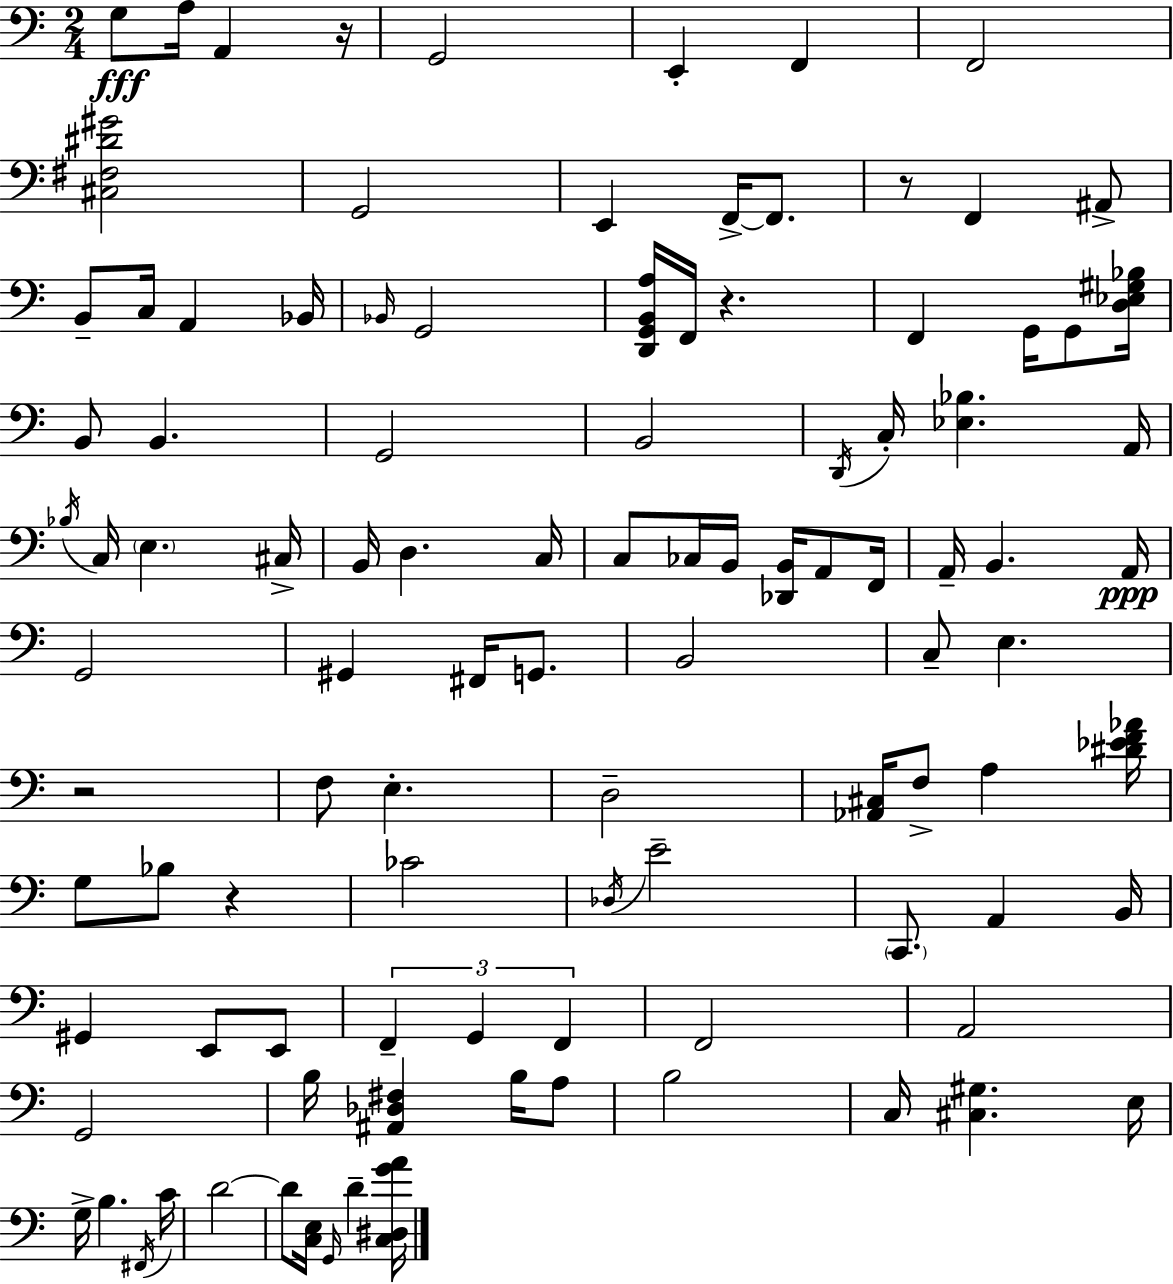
{
  \clef bass
  \numericTimeSignature
  \time 2/4
  \key a \minor
  g8\fff a16 a,4 r16 | g,2 | e,4-. f,4 | f,2 | \break <cis fis dis' gis'>2 | g,2 | e,4 f,16->~ f,8. | r8 f,4 ais,8-> | \break b,8-- c16 a,4 bes,16 | \grace { bes,16 } g,2 | <d, g, b, a>16 f,16 r4. | f,4 g,16 g,8 <d ees gis bes>16 | \break b,8 b,4. | g,2 | b,2 | \acciaccatura { d,16 } c16-. <ees bes>4. a,16 | \break \acciaccatura { bes16 } c16 \parenthesize e4. cis16-> | b,16 d4. c16 | c8 ces16 b,16 <des, b,>16 a,8 f,16 | a,16-- b,4. a,16\ppp | \break g,2 | gis,4 fis,16 g,8. | b,2 | c8-- e4. | \break r2 | f8 e4.-. | d2-- | <aes, cis>16 f8-> a4 <dis' ees' f' aes'>16 | \break g8 bes8 r4 | ces'2 | \acciaccatura { des16 } e'2-- | \parenthesize c,8. a,4 b,16 | \break gis,4 e,8 e,8 | \tuplet 3/2 { f,4-- g,4 f,4 } | f,2 | a,2 | \break g,2 | b16 <ais, des fis>4 b16 a8 | b2 | c16 <cis gis>4. e16 | \break g16-> b4. \acciaccatura { fis,16 } c'16 | d'2~ | d'8 <c e>16 \grace { g,16 } d'4-- <c dis g' a'>16 | \bar "|."
}